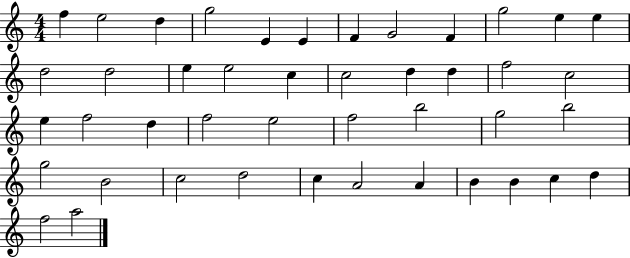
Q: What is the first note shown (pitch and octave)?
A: F5